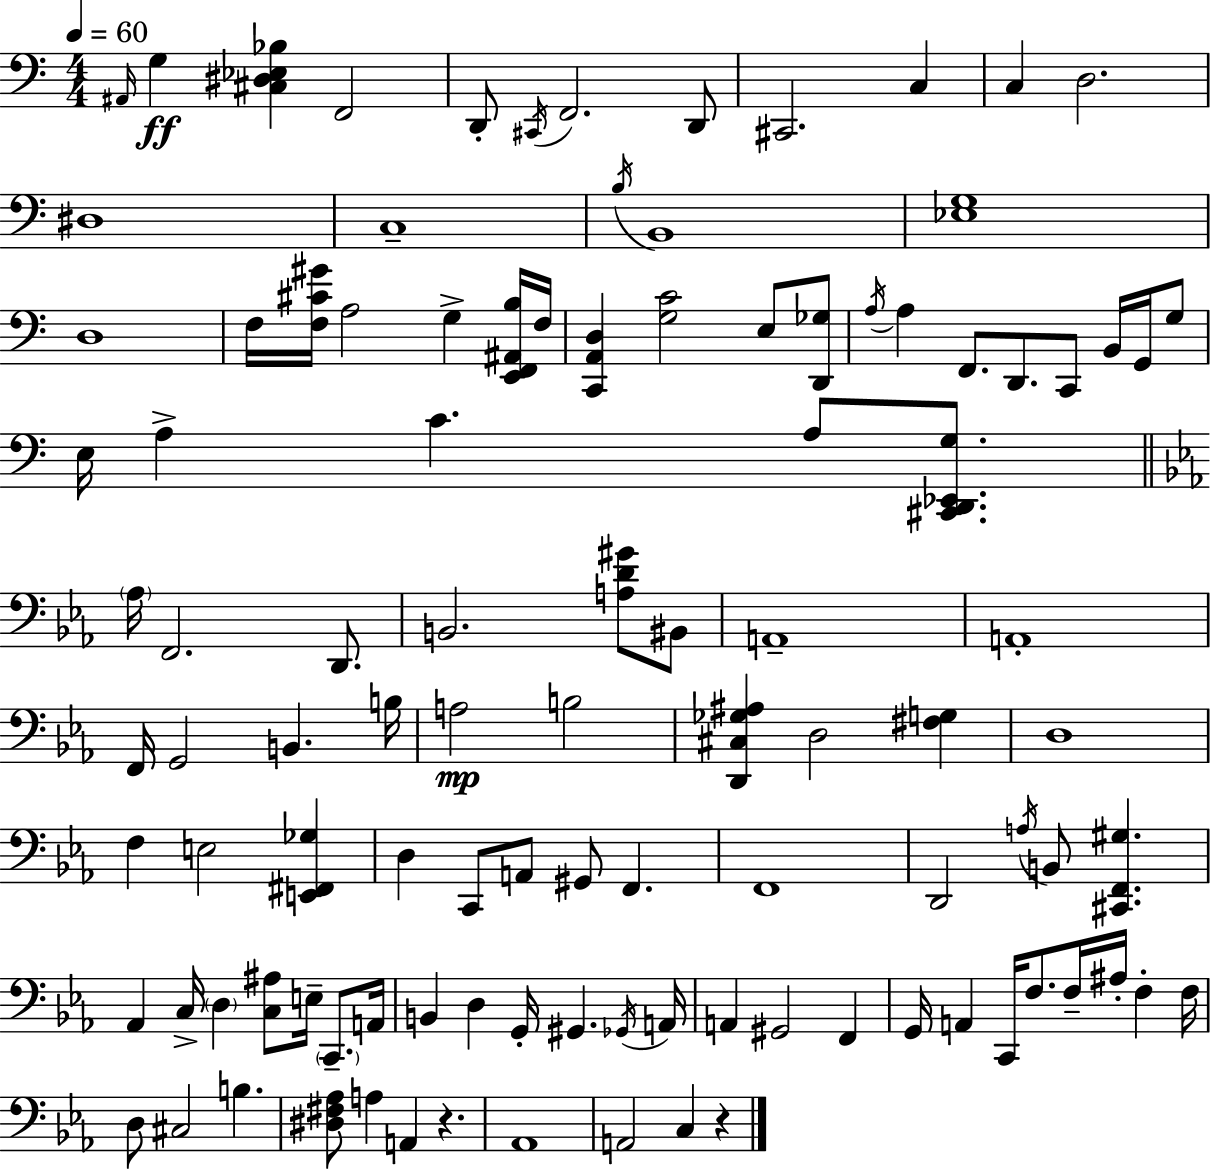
{
  \clef bass
  \numericTimeSignature
  \time 4/4
  \key a \minor
  \tempo 4 = 60
  \grace { ais,16 }\ff g4 <cis dis ees bes>4 f,2 | d,8-. \acciaccatura { cis,16 } f,2. d,8 | cis,2. c4 | c4 d2. | \break dis1 | c1-- | \acciaccatura { b16 } b,1 | <ees g>1 | \break d1 | f16 <f cis' gis'>16 a2 g4-> <e, f, ais, b>16 f16 | <c, a, d>4 <g c'>2 e8 <d, ges>8 | \acciaccatura { a16 } a4 f,8. d,8. c,8 b,16 g,16 g8 | \break e16 a4-> c'4. a8 <cis, d, ees, g>8. | \bar "||" \break \key ees \major \parenthesize aes16 f,2. d,8. | b,2. <a d' gis'>8 bis,8 | a,1-- | a,1-. | \break f,16 g,2 b,4. b16 | a2\mp b2 | <d, cis ges ais>4 d2 <fis g>4 | d1 | \break f4 e2 <e, fis, ges>4 | d4 c,8 a,8 gis,8 f,4. | f,1 | d,2 \acciaccatura { a16 } b,8 <cis, f, gis>4. | \break aes,4 c16-> \parenthesize d4 <c ais>8 e16-- \parenthesize c,8.-- a,16 | b,4 d4 g,16-. gis,4. \acciaccatura { ges,16 } a,16 | a,4 gis,2 f,4 | g,16 a,4 c,16 f8. f16-- ais16-. f4-. f16 | \break d8 cis2 b4. | <dis fis aes>8 a4 a,4 r4. | aes,1 | a,2 c4 r4 | \break \bar "|."
}